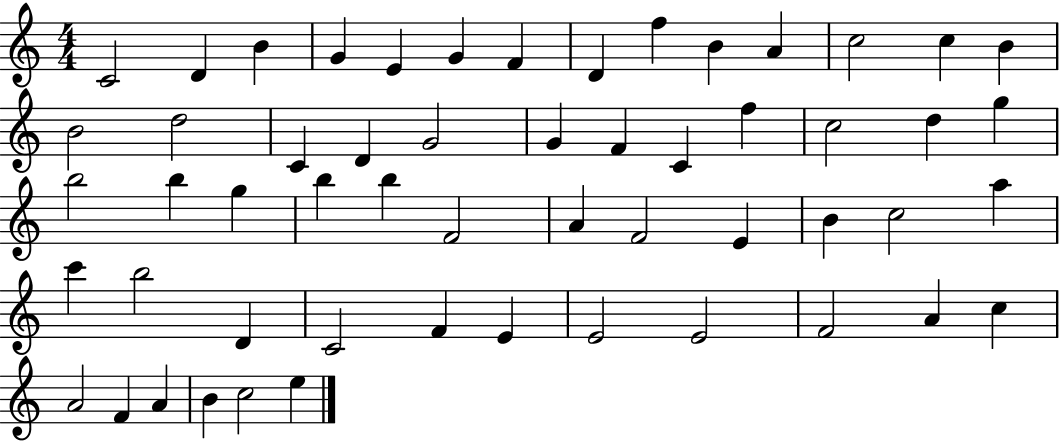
{
  \clef treble
  \numericTimeSignature
  \time 4/4
  \key c \major
  c'2 d'4 b'4 | g'4 e'4 g'4 f'4 | d'4 f''4 b'4 a'4 | c''2 c''4 b'4 | \break b'2 d''2 | c'4 d'4 g'2 | g'4 f'4 c'4 f''4 | c''2 d''4 g''4 | \break b''2 b''4 g''4 | b''4 b''4 f'2 | a'4 f'2 e'4 | b'4 c''2 a''4 | \break c'''4 b''2 d'4 | c'2 f'4 e'4 | e'2 e'2 | f'2 a'4 c''4 | \break a'2 f'4 a'4 | b'4 c''2 e''4 | \bar "|."
}